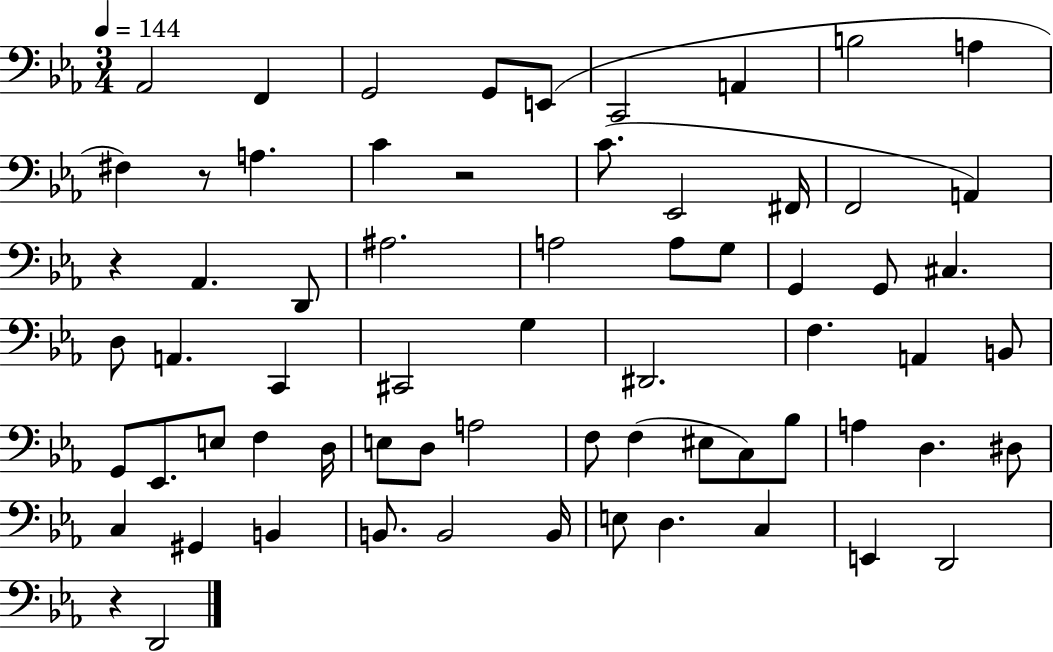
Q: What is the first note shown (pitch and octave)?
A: Ab2